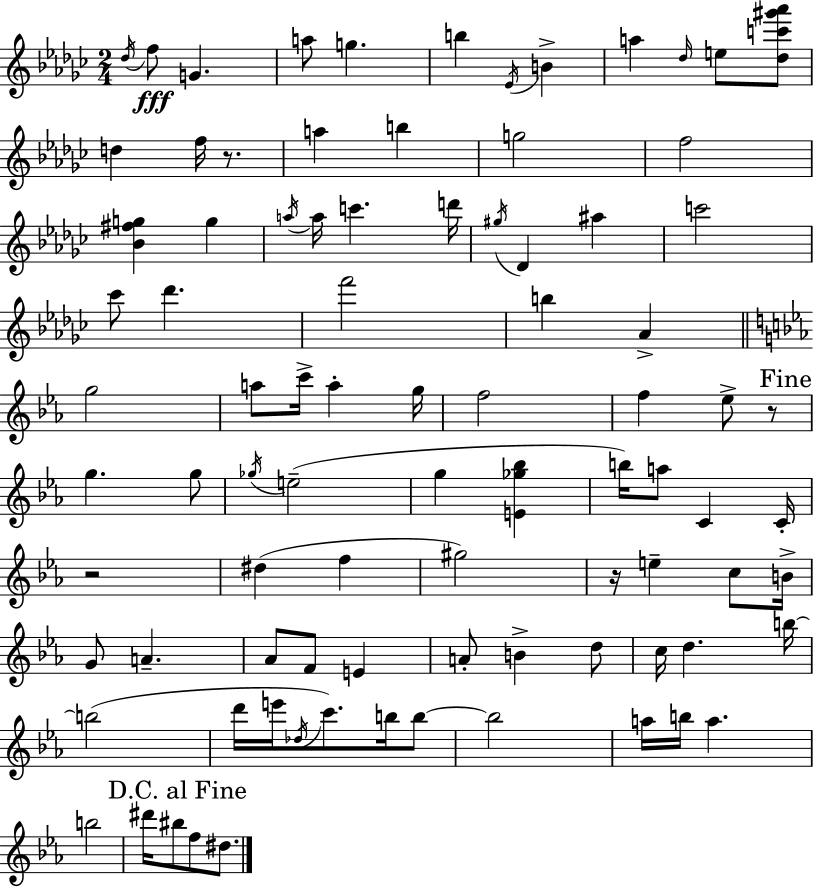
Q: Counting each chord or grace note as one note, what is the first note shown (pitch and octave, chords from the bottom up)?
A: Db5